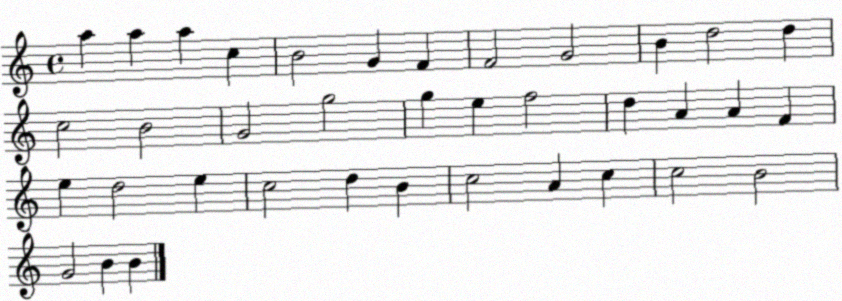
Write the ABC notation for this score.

X:1
T:
M:C
L:1/8
K:C
a2 a2 a2 c2 | B4 G2 F2 | F4 G4 | B2 d4 d2 |
c4 B4 | G4 g4 | g2 e2 f4 | d2 A2 A2 F2 |
e2 d4 e2 | c4 d2 B2 | c4 A2 c2 | c4 B4 |
G4 B2 B2 |]